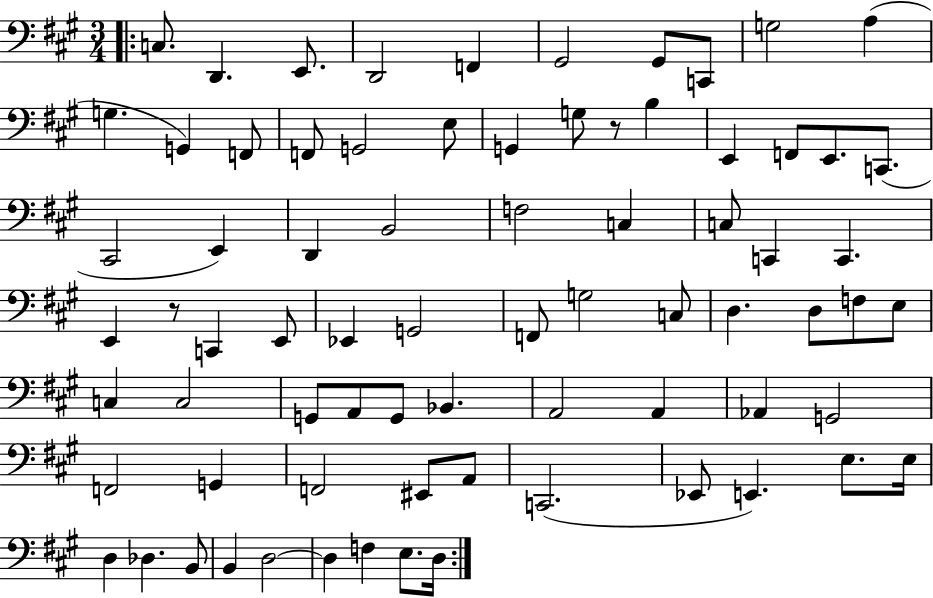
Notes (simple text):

C3/e. D2/q. E2/e. D2/h F2/q G#2/h G#2/e C2/e G3/h A3/q G3/q. G2/q F2/e F2/e G2/h E3/e G2/q G3/e R/e B3/q E2/q F2/e E2/e. C2/e. C#2/h E2/q D2/q B2/h F3/h C3/q C3/e C2/q C2/q. E2/q R/e C2/q E2/e Eb2/q G2/h F2/e G3/h C3/e D3/q. D3/e F3/e E3/e C3/q C3/h G2/e A2/e G2/e Bb2/q. A2/h A2/q Ab2/q G2/h F2/h G2/q F2/h E#2/e A2/e C2/h. Eb2/e E2/q. E3/e. E3/s D3/q Db3/q. B2/e B2/q D3/h D3/q F3/q E3/e. D3/s